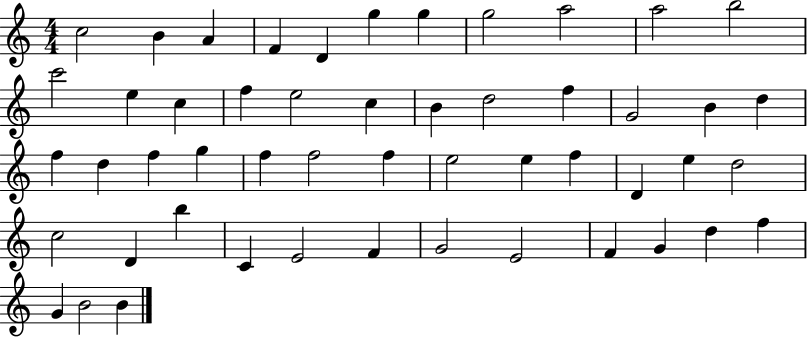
C5/h B4/q A4/q F4/q D4/q G5/q G5/q G5/h A5/h A5/h B5/h C6/h E5/q C5/q F5/q E5/h C5/q B4/q D5/h F5/q G4/h B4/q D5/q F5/q D5/q F5/q G5/q F5/q F5/h F5/q E5/h E5/q F5/q D4/q E5/q D5/h C5/h D4/q B5/q C4/q E4/h F4/q G4/h E4/h F4/q G4/q D5/q F5/q G4/q B4/h B4/q